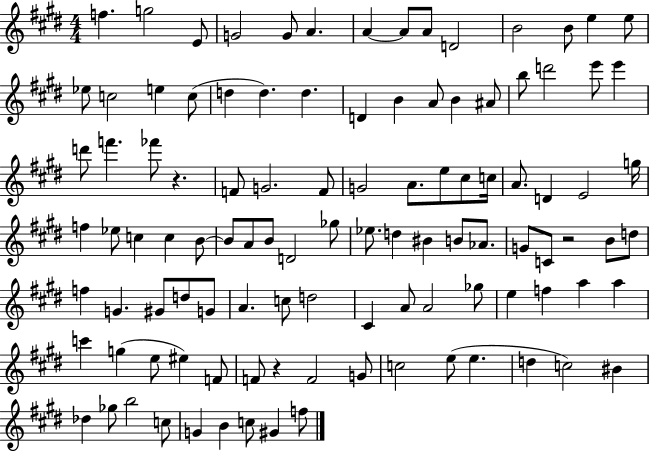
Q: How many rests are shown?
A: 3